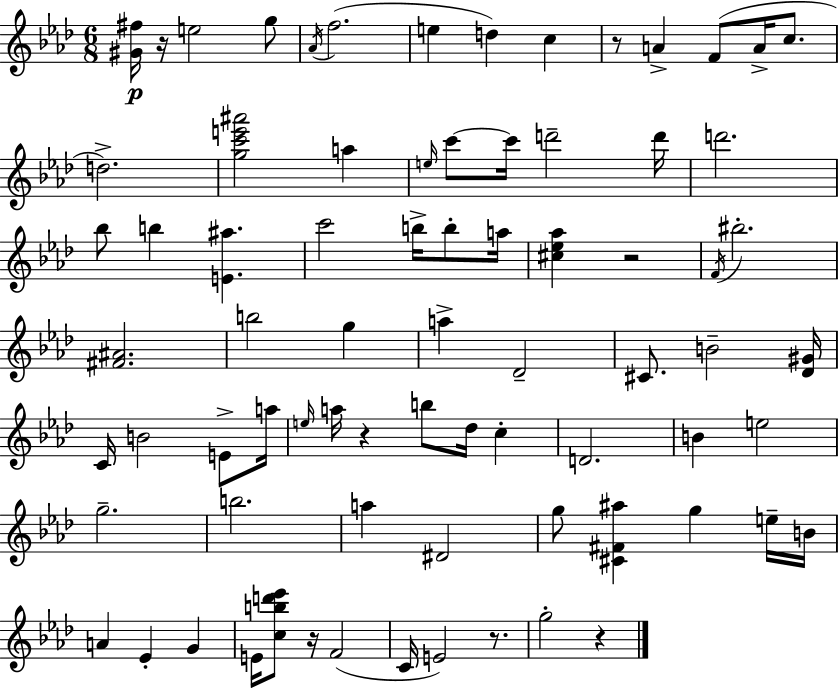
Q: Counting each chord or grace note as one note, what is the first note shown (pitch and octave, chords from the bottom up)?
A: [G#4,F#5]